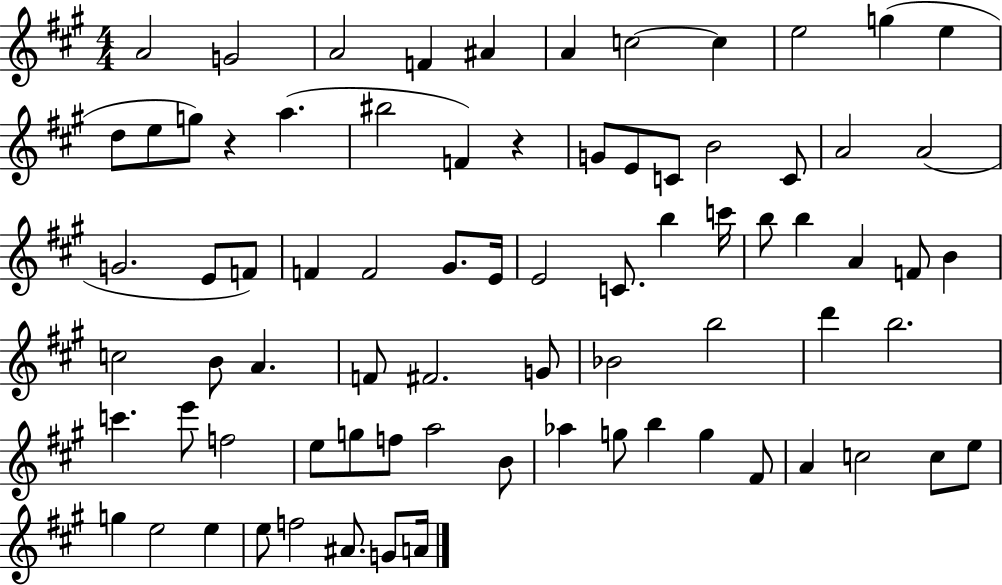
A4/h G4/h A4/h F4/q A#4/q A4/q C5/h C5/q E5/h G5/q E5/q D5/e E5/e G5/e R/q A5/q. B#5/h F4/q R/q G4/e E4/e C4/e B4/h C4/e A4/h A4/h G4/h. E4/e F4/e F4/q F4/h G#4/e. E4/s E4/h C4/e. B5/q C6/s B5/e B5/q A4/q F4/e B4/q C5/h B4/e A4/q. F4/e F#4/h. G4/e Bb4/h B5/h D6/q B5/h. C6/q. E6/e F5/h E5/e G5/e F5/e A5/h B4/e Ab5/q G5/e B5/q G5/q F#4/e A4/q C5/h C5/e E5/e G5/q E5/h E5/q E5/e F5/h A#4/e. G4/e A4/s